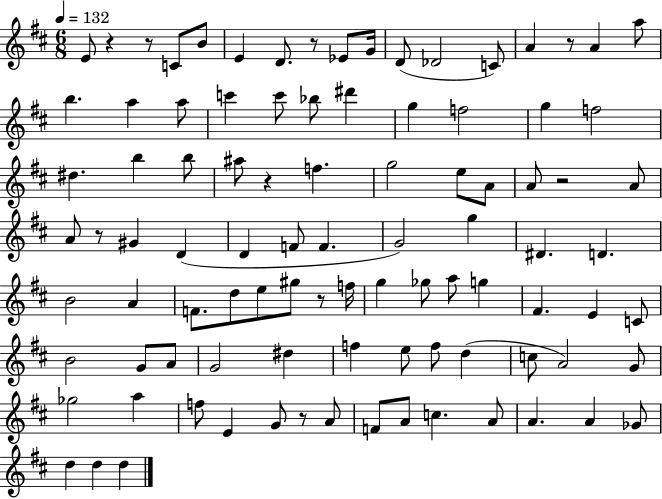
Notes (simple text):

E4/e R/q R/e C4/e B4/e E4/q D4/e. R/e Eb4/e G4/s D4/e Db4/h C4/e A4/q R/e A4/q A5/e B5/q. A5/q A5/e C6/q C6/e Bb5/e D#6/q G5/q F5/h G5/q F5/h D#5/q. B5/q B5/e A#5/e R/q F5/q. G5/h E5/e A4/e A4/e R/h A4/e A4/e R/e G#4/q D4/q D4/q F4/e F4/q. G4/h G5/q D#4/q. D4/q. B4/h A4/q F4/e. D5/e E5/e G#5/e R/e F5/s G5/q Gb5/e A5/e G5/q F#4/q. E4/q C4/e B4/h G4/e A4/e G4/h D#5/q F5/q E5/e F5/e D5/q C5/e A4/h G4/e Gb5/h A5/q F5/e E4/q G4/e R/e A4/e F4/e A4/e C5/q. A4/e A4/q. A4/q Gb4/e D5/q D5/q D5/q